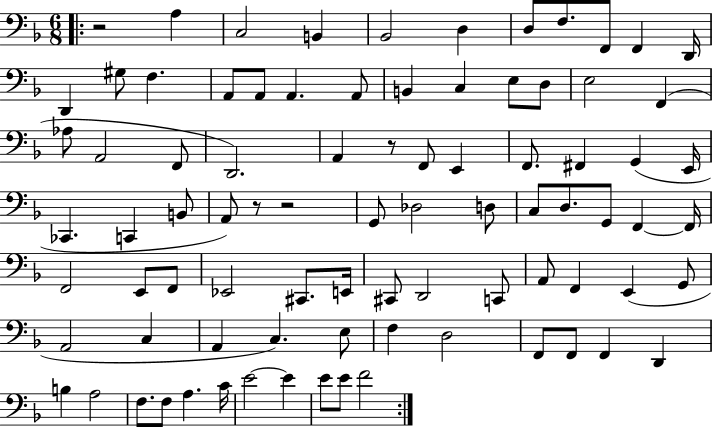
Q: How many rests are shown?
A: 4